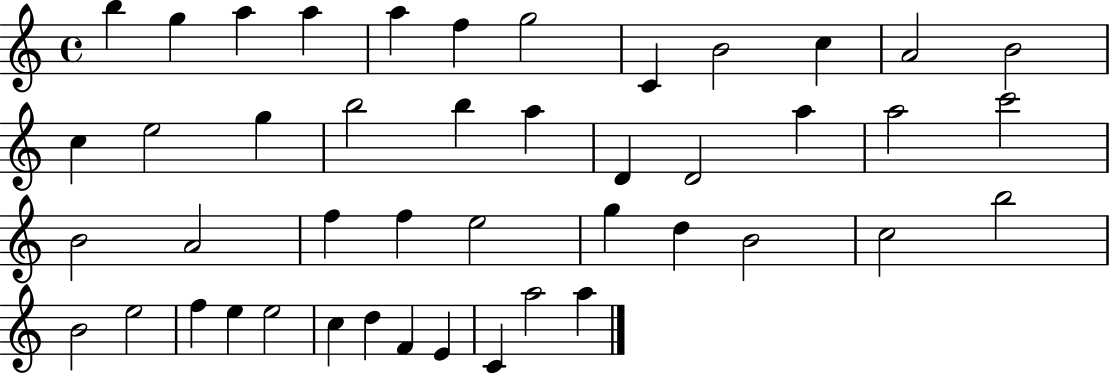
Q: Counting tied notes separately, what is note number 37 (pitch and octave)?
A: E5